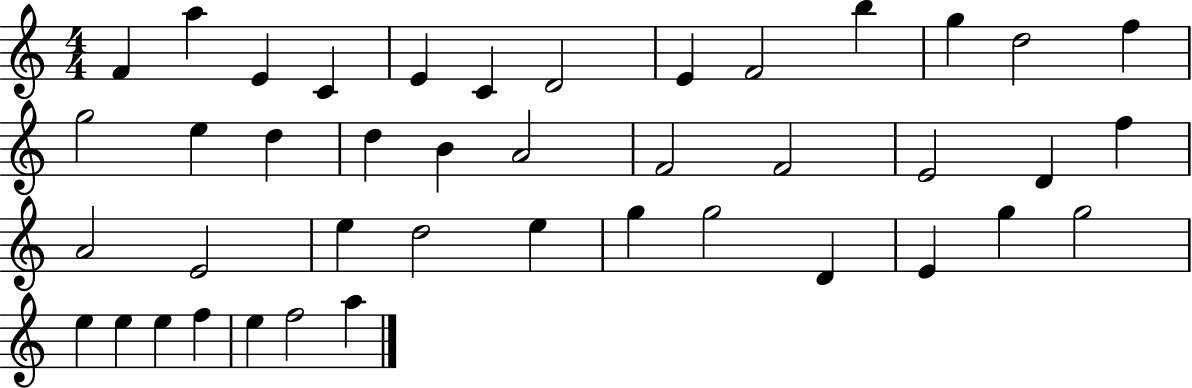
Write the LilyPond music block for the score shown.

{
  \clef treble
  \numericTimeSignature
  \time 4/4
  \key c \major
  f'4 a''4 e'4 c'4 | e'4 c'4 d'2 | e'4 f'2 b''4 | g''4 d''2 f''4 | \break g''2 e''4 d''4 | d''4 b'4 a'2 | f'2 f'2 | e'2 d'4 f''4 | \break a'2 e'2 | e''4 d''2 e''4 | g''4 g''2 d'4 | e'4 g''4 g''2 | \break e''4 e''4 e''4 f''4 | e''4 f''2 a''4 | \bar "|."
}